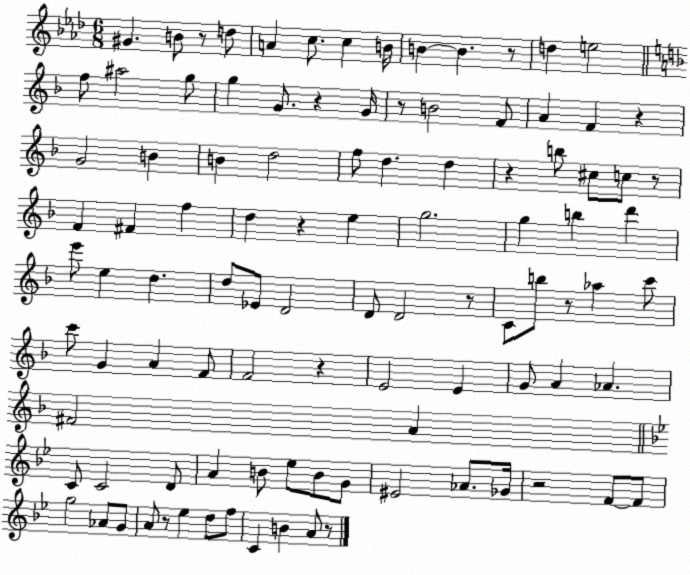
X:1
T:
M:6/8
L:1/8
K:Ab
^G3 =B z =d | =A2 c3/2 c2 =B/2 | =B2- =B3 z | =d2 =e4 ||
K:F
f ^a4 g | g2 G3/2 z2 G/2 | z =B4 F | A2 F2 z2 |
G4 =B2 | =B2 d4 | f d3 d2 | z2 =b ^c =c z |
F2 ^F2 =f2 | d2 z2 e2 | g6 | g2 =b2 d'2 |
e' e2 d3 | d _E D4 | D D4 z | C =b z _a2 c' |
c' G2 A2 F | F4 z2 | E4 E2 | G A2 _A3 |
^F4 A2 ||
K:Gm
C C4 D | A2 =B e =B G | ^E4 _A3/2 _G/2 | z4 F- F |
g4 _A G | A z e2 d f | C2 =B2 A z |]